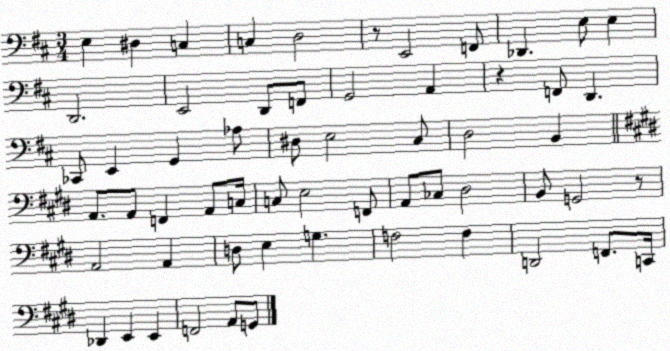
X:1
T:
M:3/4
L:1/8
K:D clef=bass
E,2 ^D,2 =C,2 | =C,2 D,4 | z E,,4 =F,, | _D,,3 E, E,2 |
D,,6 | E,,4 D,, =F,, | G,,4 A,,2 | z2 =F,, D,,3 |
_C,, E,,2 G,,2 _A, | ^D, E,4 C, | D,4 B,,2 ||
K:E clef=bass
A,,3/2 A,, =F,,2 A,, =C,/2 | =C, E,4 =F,, | A,, _C, D,4 | B,, =G,,4 z |
A,,4 A,,2 | =D, E,2 =G,3 | =F,4 =F,2 | =D,,4 =F,,3/2 =C,,/2 |
_D,,2 E,,2 E,,2 | =F,,4 A,, =G,, |]